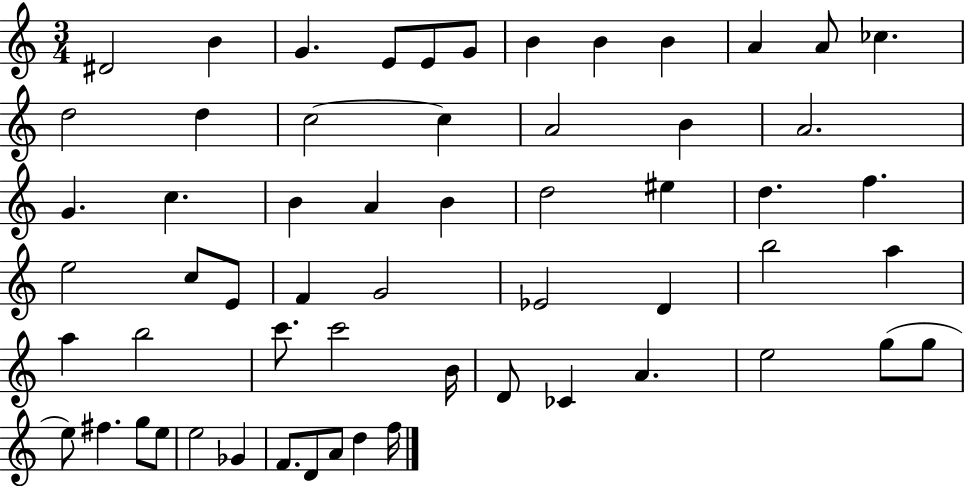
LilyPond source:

{
  \clef treble
  \numericTimeSignature
  \time 3/4
  \key c \major
  dis'2 b'4 | g'4. e'8 e'8 g'8 | b'4 b'4 b'4 | a'4 a'8 ces''4. | \break d''2 d''4 | c''2~ c''4 | a'2 b'4 | a'2. | \break g'4. c''4. | b'4 a'4 b'4 | d''2 eis''4 | d''4. f''4. | \break e''2 c''8 e'8 | f'4 g'2 | ees'2 d'4 | b''2 a''4 | \break a''4 b''2 | c'''8. c'''2 b'16 | d'8 ces'4 a'4. | e''2 g''8( g''8 | \break e''8) fis''4. g''8 e''8 | e''2 ges'4 | f'8. d'8 a'8 d''4 f''16 | \bar "|."
}